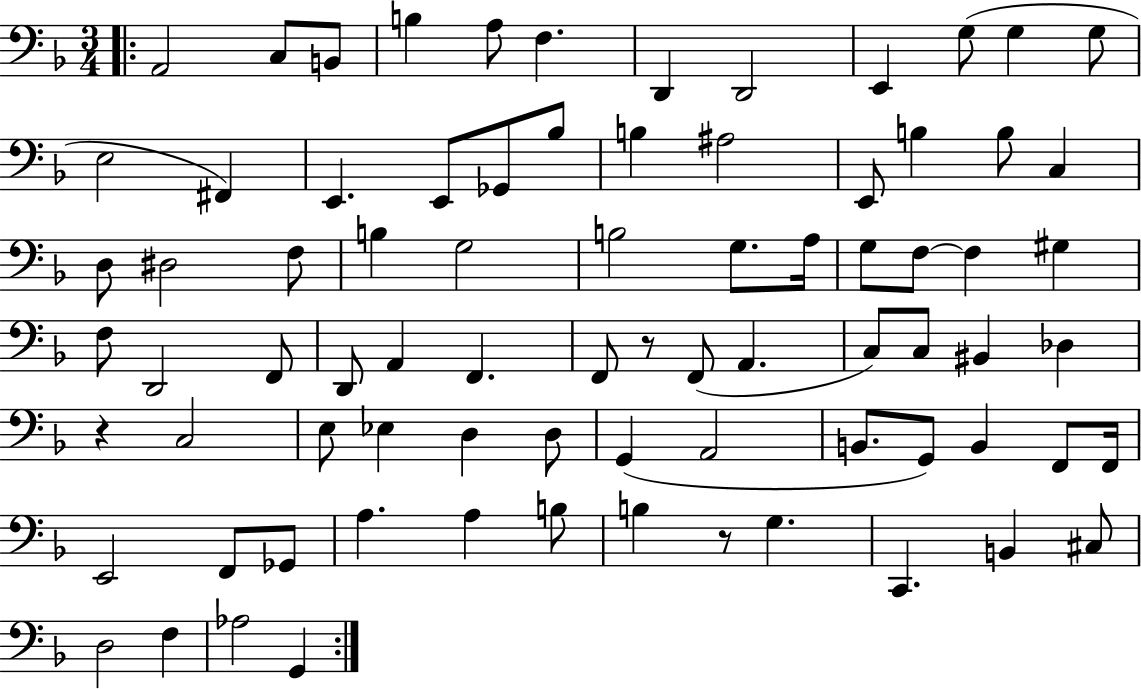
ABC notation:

X:1
T:
M:3/4
L:1/8
K:F clef=bass
|: A,,4 C, =B,, | =B,2 A, F,3 | D,,2 D,,4 | E,,2 (G, G,2 G, |
E,4 ^F,,2) | E,,3 E,, _G,, B, | =B,2 ^A,4 | E,, =B,2 =B, C,2 |
D, ^D,4 F, | =B,2 G,4 | =B,4 G,3/2 A,/2 | G, F,- F,2 ^G,2 |
F, D,,4 F,, | D,, A,,2 F,,3 | F,, z (F,, A,,3 | C,) C, ^B,,2 _D,2 |
z2 C,4 | E, _E,2 D,2 D, | (G,,2 A,,4 | =B,,3/2 G,,) =B,,2 F,, F,,/2 |
E,,4 F,, _G,, | A,3 A,2 =B, | =B,2 z G,3 | C,,3 =B,,2 ^C, |
D,4 F,2 | _A,4 G,,2 :|